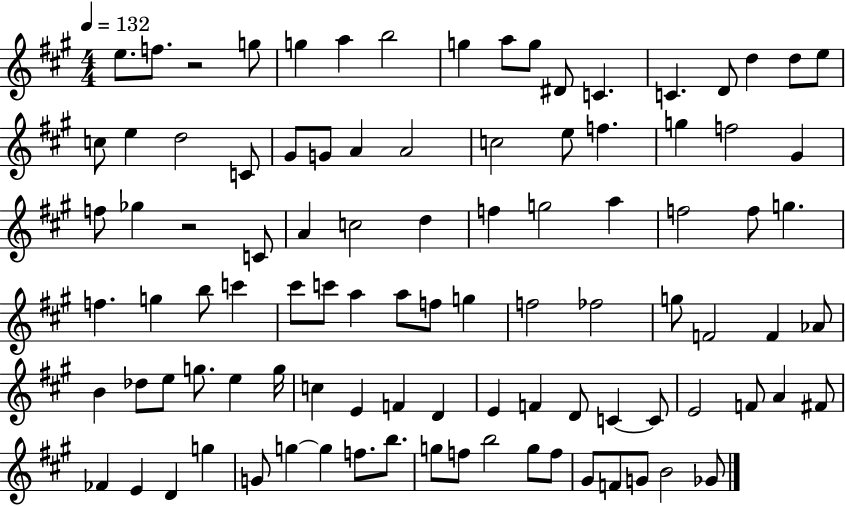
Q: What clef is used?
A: treble